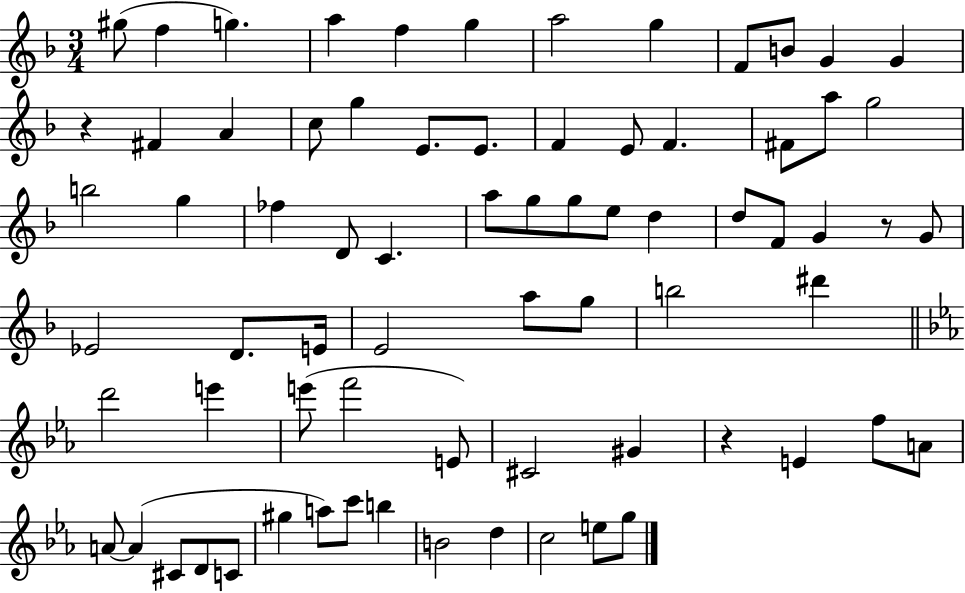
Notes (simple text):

G#5/e F5/q G5/q. A5/q F5/q G5/q A5/h G5/q F4/e B4/e G4/q G4/q R/q F#4/q A4/q C5/e G5/q E4/e. E4/e. F4/q E4/e F4/q. F#4/e A5/e G5/h B5/h G5/q Fb5/q D4/e C4/q. A5/e G5/e G5/e E5/e D5/q D5/e F4/e G4/q R/e G4/e Eb4/h D4/e. E4/s E4/h A5/e G5/e B5/h D#6/q D6/h E6/q E6/e F6/h E4/e C#4/h G#4/q R/q E4/q F5/e A4/e A4/e A4/q C#4/e D4/e C4/e G#5/q A5/e C6/e B5/q B4/h D5/q C5/h E5/e G5/e